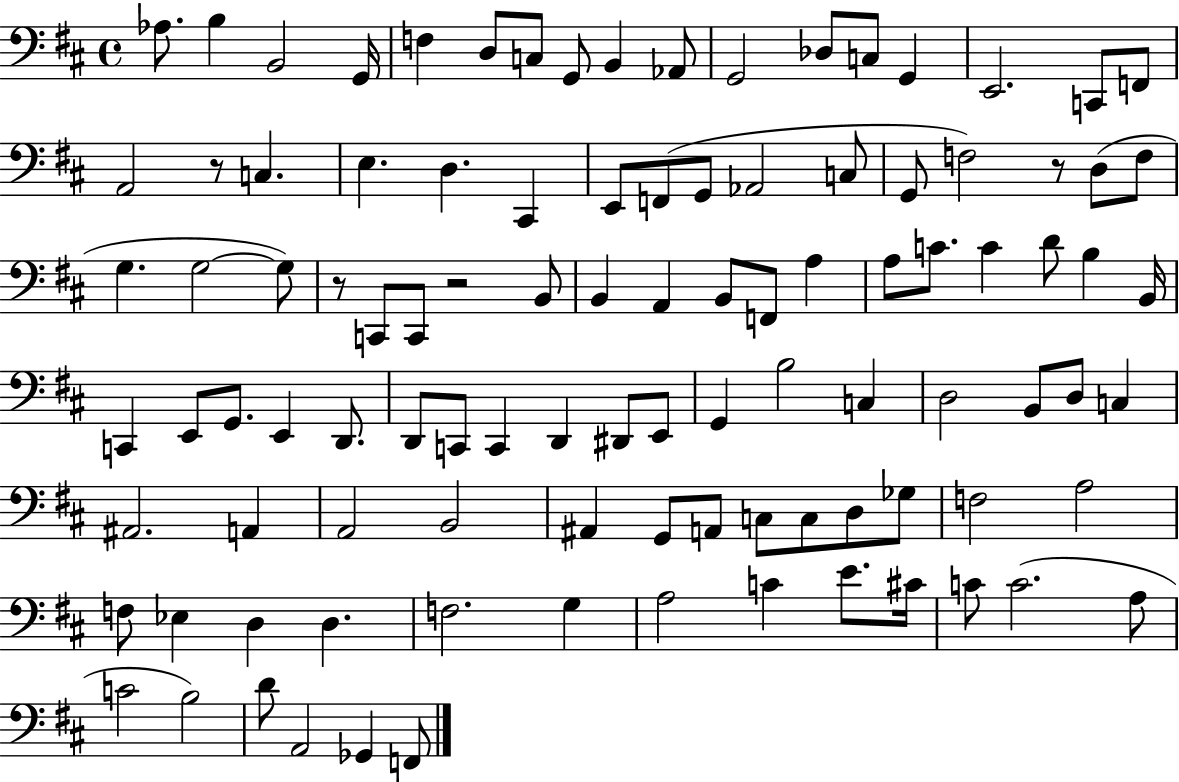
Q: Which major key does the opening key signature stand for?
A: D major